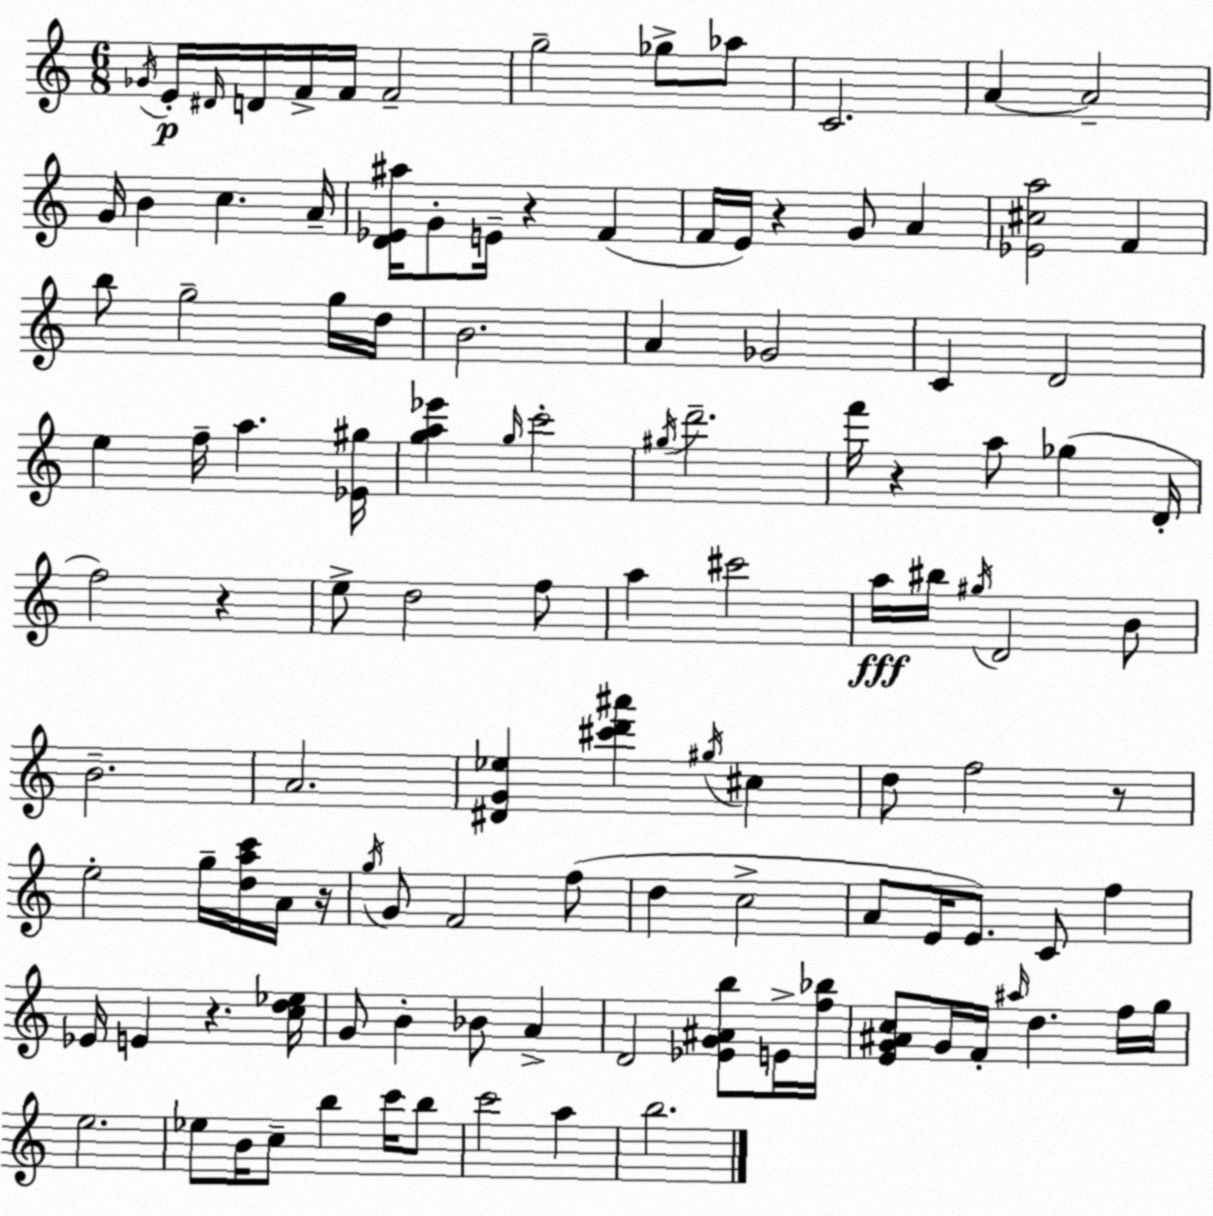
X:1
T:
M:6/8
L:1/8
K:C
{/_G/2} !p!.E/2 {^D/2} =D/2 !accent!F/2 F/2 !tenuto!F4 | !tenuto!g4 !accent!_g _a | C6 | A2- !tenuto!A4 |
G/2 B2 c3 !tenuto!A/2 | [D_E^a]/2 .G !tenuto!=E/2 z2 (F2 | F/2 E/2) z2 G A2 | [_E^ca]4 F2 |
b !tenuto!g4 g/2 d/2 | B6 | A2 _G4 | C2 D4 |
e2 !tenuto!f/2 a3 [_E^g]/2 | [ga_e']2 {g/2} .c'4 | {/^g/2} !tenuto!d'6 | f'/2 z2 a (_g2 .D/2 |
f4) z2 | !accent!e d4 f | a2 ^c'4 | !fff!a/2 ^b/2 {/^g/2} D4 =B |
!tenuto!B6 | A6 | [^DG_e]2 [^c'=d'^a']2 {/^g/2} ^c2 | d f4 z |
.e4 !tenuto!g/2 [dac']/2 A/2 z/2 | {/g/2} G F4 (f | d2 !accent!c4 | A E/2 E3/2) C f2 |
_E/2 =E2 z3 [cd_e]/2 | G .B2 _B !accent!A2 | D4 [_EG^Ab] !accent!=E/2 [f_b]/2 | [EG^Ac] G/2 .F/2 {^a/2} d3 f/2 g/2 |
e6 | _e B/2 !tenuto!c b2 c'/2 b | c'4 a2 | b6 |]